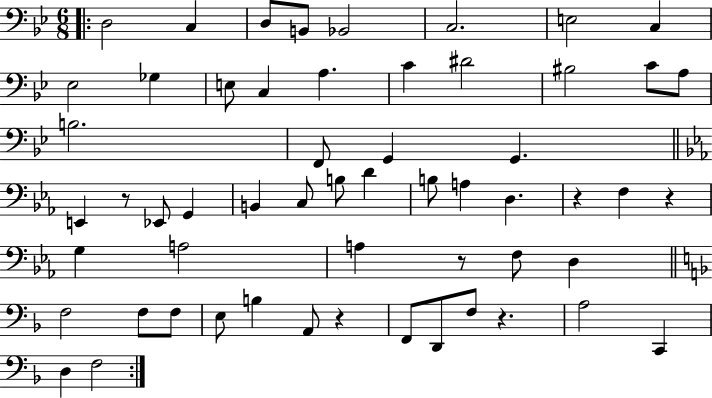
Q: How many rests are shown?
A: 6